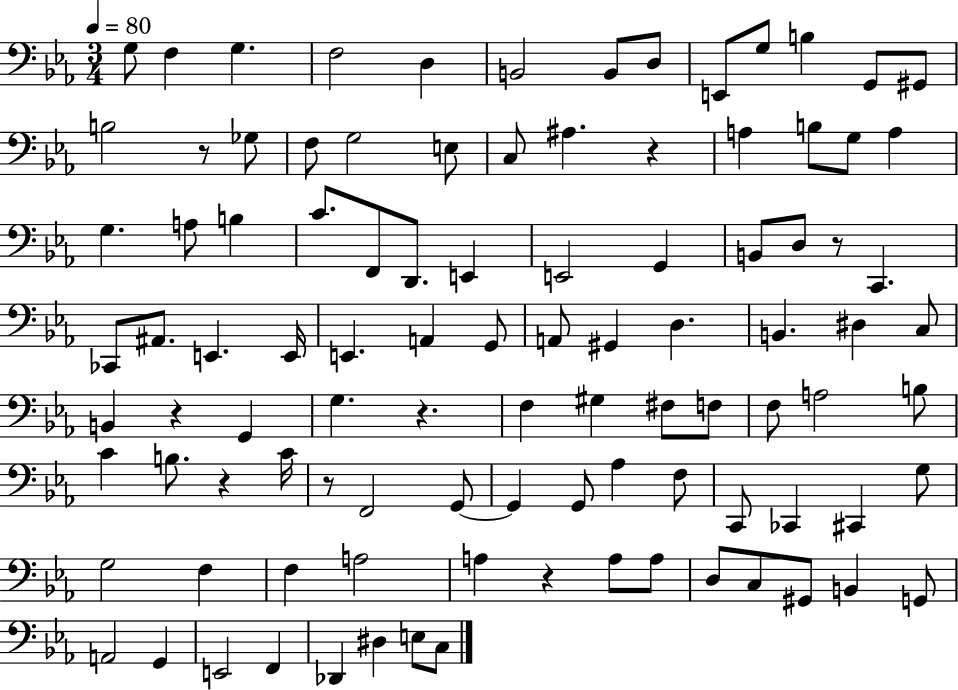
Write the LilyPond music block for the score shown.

{
  \clef bass
  \numericTimeSignature
  \time 3/4
  \key ees \major
  \tempo 4 = 80
  g8 f4 g4. | f2 d4 | b,2 b,8 d8 | e,8 g8 b4 g,8 gis,8 | \break b2 r8 ges8 | f8 g2 e8 | c8 ais4. r4 | a4 b8 g8 a4 | \break g4. a8 b4 | c'8. f,8 d,8. e,4 | e,2 g,4 | b,8 d8 r8 c,4. | \break ces,8 ais,8. e,4. e,16 | e,4. a,4 g,8 | a,8 gis,4 d4. | b,4. dis4 c8 | \break b,4 r4 g,4 | g4. r4. | f4 gis4 fis8 f8 | f8 a2 b8 | \break c'4 b8. r4 c'16 | r8 f,2 g,8~ | g,4 g,8 aes4 f8 | c,8 ces,4 cis,4 g8 | \break g2 f4 | f4 a2 | a4 r4 a8 a8 | d8 c8 gis,8 b,4 g,8 | \break a,2 g,4 | e,2 f,4 | des,4 dis4 e8 c8 | \bar "|."
}